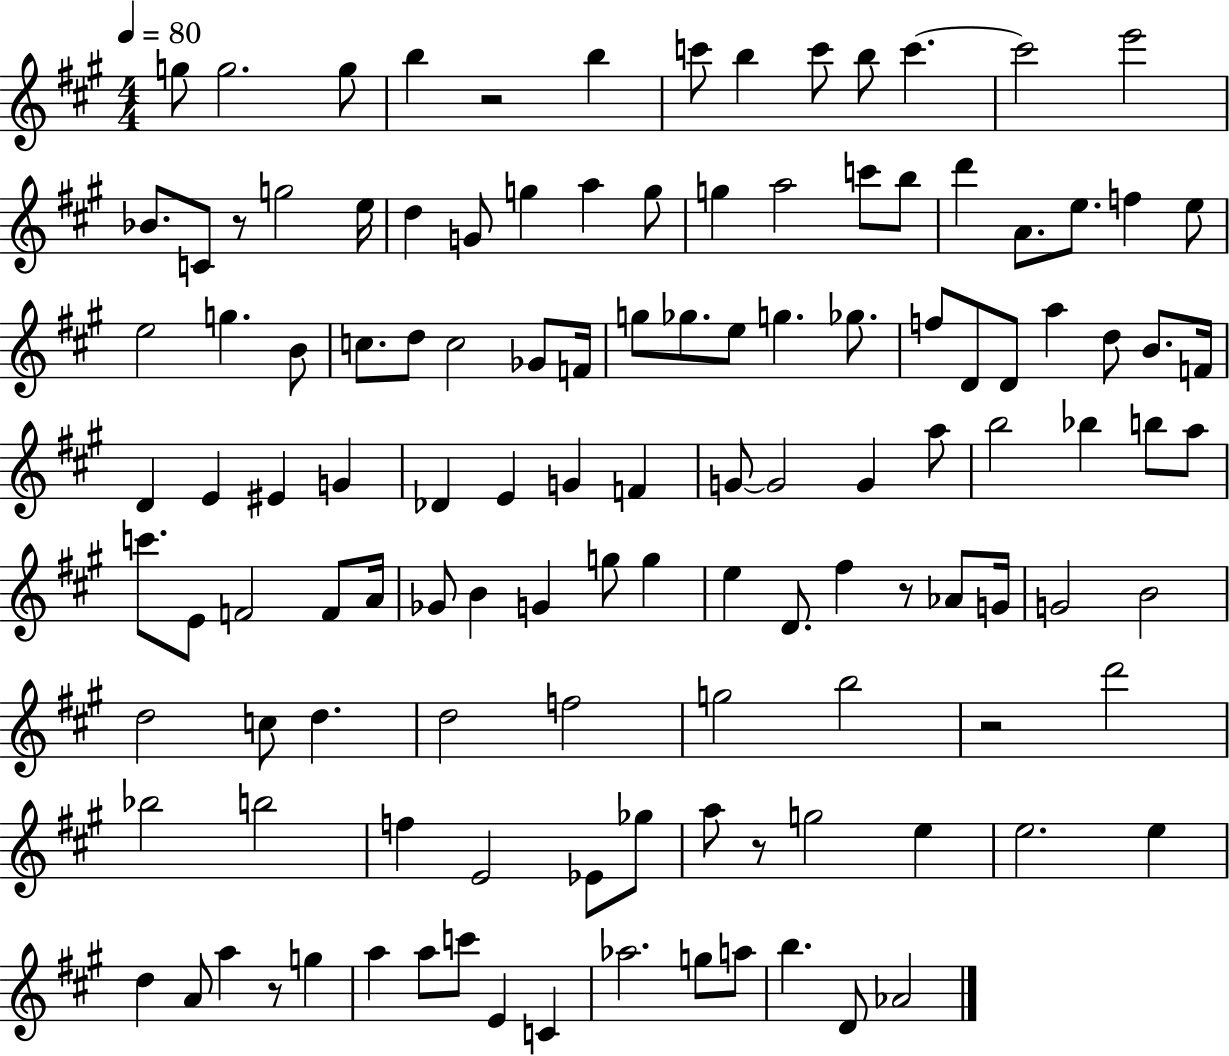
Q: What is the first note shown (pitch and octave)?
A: G5